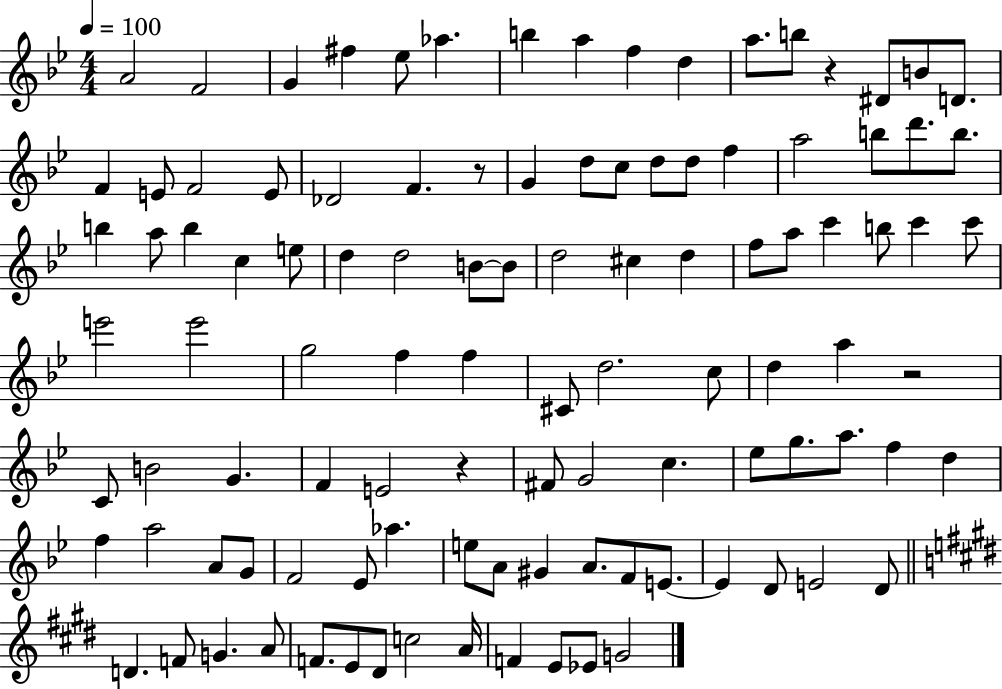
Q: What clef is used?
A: treble